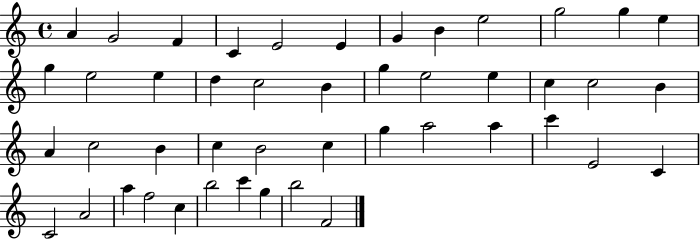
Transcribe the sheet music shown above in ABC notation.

X:1
T:
M:C
L:1/8
K:C
A2 G4 F2 | C2 E4 E2 | G2 B2 e4 | g4 g2 e2 |
g2 e4 e2 | d2 c4 B2 | g2 e4 e2 | c2 c4 B2 |
A2 c4 B2 | c2 B4 c2 | g2 a4 a2 | c'2 E4 C2 |
C4 A4 | a2 f4 c2 | b4 c'2 g2 | b4 F4 |]